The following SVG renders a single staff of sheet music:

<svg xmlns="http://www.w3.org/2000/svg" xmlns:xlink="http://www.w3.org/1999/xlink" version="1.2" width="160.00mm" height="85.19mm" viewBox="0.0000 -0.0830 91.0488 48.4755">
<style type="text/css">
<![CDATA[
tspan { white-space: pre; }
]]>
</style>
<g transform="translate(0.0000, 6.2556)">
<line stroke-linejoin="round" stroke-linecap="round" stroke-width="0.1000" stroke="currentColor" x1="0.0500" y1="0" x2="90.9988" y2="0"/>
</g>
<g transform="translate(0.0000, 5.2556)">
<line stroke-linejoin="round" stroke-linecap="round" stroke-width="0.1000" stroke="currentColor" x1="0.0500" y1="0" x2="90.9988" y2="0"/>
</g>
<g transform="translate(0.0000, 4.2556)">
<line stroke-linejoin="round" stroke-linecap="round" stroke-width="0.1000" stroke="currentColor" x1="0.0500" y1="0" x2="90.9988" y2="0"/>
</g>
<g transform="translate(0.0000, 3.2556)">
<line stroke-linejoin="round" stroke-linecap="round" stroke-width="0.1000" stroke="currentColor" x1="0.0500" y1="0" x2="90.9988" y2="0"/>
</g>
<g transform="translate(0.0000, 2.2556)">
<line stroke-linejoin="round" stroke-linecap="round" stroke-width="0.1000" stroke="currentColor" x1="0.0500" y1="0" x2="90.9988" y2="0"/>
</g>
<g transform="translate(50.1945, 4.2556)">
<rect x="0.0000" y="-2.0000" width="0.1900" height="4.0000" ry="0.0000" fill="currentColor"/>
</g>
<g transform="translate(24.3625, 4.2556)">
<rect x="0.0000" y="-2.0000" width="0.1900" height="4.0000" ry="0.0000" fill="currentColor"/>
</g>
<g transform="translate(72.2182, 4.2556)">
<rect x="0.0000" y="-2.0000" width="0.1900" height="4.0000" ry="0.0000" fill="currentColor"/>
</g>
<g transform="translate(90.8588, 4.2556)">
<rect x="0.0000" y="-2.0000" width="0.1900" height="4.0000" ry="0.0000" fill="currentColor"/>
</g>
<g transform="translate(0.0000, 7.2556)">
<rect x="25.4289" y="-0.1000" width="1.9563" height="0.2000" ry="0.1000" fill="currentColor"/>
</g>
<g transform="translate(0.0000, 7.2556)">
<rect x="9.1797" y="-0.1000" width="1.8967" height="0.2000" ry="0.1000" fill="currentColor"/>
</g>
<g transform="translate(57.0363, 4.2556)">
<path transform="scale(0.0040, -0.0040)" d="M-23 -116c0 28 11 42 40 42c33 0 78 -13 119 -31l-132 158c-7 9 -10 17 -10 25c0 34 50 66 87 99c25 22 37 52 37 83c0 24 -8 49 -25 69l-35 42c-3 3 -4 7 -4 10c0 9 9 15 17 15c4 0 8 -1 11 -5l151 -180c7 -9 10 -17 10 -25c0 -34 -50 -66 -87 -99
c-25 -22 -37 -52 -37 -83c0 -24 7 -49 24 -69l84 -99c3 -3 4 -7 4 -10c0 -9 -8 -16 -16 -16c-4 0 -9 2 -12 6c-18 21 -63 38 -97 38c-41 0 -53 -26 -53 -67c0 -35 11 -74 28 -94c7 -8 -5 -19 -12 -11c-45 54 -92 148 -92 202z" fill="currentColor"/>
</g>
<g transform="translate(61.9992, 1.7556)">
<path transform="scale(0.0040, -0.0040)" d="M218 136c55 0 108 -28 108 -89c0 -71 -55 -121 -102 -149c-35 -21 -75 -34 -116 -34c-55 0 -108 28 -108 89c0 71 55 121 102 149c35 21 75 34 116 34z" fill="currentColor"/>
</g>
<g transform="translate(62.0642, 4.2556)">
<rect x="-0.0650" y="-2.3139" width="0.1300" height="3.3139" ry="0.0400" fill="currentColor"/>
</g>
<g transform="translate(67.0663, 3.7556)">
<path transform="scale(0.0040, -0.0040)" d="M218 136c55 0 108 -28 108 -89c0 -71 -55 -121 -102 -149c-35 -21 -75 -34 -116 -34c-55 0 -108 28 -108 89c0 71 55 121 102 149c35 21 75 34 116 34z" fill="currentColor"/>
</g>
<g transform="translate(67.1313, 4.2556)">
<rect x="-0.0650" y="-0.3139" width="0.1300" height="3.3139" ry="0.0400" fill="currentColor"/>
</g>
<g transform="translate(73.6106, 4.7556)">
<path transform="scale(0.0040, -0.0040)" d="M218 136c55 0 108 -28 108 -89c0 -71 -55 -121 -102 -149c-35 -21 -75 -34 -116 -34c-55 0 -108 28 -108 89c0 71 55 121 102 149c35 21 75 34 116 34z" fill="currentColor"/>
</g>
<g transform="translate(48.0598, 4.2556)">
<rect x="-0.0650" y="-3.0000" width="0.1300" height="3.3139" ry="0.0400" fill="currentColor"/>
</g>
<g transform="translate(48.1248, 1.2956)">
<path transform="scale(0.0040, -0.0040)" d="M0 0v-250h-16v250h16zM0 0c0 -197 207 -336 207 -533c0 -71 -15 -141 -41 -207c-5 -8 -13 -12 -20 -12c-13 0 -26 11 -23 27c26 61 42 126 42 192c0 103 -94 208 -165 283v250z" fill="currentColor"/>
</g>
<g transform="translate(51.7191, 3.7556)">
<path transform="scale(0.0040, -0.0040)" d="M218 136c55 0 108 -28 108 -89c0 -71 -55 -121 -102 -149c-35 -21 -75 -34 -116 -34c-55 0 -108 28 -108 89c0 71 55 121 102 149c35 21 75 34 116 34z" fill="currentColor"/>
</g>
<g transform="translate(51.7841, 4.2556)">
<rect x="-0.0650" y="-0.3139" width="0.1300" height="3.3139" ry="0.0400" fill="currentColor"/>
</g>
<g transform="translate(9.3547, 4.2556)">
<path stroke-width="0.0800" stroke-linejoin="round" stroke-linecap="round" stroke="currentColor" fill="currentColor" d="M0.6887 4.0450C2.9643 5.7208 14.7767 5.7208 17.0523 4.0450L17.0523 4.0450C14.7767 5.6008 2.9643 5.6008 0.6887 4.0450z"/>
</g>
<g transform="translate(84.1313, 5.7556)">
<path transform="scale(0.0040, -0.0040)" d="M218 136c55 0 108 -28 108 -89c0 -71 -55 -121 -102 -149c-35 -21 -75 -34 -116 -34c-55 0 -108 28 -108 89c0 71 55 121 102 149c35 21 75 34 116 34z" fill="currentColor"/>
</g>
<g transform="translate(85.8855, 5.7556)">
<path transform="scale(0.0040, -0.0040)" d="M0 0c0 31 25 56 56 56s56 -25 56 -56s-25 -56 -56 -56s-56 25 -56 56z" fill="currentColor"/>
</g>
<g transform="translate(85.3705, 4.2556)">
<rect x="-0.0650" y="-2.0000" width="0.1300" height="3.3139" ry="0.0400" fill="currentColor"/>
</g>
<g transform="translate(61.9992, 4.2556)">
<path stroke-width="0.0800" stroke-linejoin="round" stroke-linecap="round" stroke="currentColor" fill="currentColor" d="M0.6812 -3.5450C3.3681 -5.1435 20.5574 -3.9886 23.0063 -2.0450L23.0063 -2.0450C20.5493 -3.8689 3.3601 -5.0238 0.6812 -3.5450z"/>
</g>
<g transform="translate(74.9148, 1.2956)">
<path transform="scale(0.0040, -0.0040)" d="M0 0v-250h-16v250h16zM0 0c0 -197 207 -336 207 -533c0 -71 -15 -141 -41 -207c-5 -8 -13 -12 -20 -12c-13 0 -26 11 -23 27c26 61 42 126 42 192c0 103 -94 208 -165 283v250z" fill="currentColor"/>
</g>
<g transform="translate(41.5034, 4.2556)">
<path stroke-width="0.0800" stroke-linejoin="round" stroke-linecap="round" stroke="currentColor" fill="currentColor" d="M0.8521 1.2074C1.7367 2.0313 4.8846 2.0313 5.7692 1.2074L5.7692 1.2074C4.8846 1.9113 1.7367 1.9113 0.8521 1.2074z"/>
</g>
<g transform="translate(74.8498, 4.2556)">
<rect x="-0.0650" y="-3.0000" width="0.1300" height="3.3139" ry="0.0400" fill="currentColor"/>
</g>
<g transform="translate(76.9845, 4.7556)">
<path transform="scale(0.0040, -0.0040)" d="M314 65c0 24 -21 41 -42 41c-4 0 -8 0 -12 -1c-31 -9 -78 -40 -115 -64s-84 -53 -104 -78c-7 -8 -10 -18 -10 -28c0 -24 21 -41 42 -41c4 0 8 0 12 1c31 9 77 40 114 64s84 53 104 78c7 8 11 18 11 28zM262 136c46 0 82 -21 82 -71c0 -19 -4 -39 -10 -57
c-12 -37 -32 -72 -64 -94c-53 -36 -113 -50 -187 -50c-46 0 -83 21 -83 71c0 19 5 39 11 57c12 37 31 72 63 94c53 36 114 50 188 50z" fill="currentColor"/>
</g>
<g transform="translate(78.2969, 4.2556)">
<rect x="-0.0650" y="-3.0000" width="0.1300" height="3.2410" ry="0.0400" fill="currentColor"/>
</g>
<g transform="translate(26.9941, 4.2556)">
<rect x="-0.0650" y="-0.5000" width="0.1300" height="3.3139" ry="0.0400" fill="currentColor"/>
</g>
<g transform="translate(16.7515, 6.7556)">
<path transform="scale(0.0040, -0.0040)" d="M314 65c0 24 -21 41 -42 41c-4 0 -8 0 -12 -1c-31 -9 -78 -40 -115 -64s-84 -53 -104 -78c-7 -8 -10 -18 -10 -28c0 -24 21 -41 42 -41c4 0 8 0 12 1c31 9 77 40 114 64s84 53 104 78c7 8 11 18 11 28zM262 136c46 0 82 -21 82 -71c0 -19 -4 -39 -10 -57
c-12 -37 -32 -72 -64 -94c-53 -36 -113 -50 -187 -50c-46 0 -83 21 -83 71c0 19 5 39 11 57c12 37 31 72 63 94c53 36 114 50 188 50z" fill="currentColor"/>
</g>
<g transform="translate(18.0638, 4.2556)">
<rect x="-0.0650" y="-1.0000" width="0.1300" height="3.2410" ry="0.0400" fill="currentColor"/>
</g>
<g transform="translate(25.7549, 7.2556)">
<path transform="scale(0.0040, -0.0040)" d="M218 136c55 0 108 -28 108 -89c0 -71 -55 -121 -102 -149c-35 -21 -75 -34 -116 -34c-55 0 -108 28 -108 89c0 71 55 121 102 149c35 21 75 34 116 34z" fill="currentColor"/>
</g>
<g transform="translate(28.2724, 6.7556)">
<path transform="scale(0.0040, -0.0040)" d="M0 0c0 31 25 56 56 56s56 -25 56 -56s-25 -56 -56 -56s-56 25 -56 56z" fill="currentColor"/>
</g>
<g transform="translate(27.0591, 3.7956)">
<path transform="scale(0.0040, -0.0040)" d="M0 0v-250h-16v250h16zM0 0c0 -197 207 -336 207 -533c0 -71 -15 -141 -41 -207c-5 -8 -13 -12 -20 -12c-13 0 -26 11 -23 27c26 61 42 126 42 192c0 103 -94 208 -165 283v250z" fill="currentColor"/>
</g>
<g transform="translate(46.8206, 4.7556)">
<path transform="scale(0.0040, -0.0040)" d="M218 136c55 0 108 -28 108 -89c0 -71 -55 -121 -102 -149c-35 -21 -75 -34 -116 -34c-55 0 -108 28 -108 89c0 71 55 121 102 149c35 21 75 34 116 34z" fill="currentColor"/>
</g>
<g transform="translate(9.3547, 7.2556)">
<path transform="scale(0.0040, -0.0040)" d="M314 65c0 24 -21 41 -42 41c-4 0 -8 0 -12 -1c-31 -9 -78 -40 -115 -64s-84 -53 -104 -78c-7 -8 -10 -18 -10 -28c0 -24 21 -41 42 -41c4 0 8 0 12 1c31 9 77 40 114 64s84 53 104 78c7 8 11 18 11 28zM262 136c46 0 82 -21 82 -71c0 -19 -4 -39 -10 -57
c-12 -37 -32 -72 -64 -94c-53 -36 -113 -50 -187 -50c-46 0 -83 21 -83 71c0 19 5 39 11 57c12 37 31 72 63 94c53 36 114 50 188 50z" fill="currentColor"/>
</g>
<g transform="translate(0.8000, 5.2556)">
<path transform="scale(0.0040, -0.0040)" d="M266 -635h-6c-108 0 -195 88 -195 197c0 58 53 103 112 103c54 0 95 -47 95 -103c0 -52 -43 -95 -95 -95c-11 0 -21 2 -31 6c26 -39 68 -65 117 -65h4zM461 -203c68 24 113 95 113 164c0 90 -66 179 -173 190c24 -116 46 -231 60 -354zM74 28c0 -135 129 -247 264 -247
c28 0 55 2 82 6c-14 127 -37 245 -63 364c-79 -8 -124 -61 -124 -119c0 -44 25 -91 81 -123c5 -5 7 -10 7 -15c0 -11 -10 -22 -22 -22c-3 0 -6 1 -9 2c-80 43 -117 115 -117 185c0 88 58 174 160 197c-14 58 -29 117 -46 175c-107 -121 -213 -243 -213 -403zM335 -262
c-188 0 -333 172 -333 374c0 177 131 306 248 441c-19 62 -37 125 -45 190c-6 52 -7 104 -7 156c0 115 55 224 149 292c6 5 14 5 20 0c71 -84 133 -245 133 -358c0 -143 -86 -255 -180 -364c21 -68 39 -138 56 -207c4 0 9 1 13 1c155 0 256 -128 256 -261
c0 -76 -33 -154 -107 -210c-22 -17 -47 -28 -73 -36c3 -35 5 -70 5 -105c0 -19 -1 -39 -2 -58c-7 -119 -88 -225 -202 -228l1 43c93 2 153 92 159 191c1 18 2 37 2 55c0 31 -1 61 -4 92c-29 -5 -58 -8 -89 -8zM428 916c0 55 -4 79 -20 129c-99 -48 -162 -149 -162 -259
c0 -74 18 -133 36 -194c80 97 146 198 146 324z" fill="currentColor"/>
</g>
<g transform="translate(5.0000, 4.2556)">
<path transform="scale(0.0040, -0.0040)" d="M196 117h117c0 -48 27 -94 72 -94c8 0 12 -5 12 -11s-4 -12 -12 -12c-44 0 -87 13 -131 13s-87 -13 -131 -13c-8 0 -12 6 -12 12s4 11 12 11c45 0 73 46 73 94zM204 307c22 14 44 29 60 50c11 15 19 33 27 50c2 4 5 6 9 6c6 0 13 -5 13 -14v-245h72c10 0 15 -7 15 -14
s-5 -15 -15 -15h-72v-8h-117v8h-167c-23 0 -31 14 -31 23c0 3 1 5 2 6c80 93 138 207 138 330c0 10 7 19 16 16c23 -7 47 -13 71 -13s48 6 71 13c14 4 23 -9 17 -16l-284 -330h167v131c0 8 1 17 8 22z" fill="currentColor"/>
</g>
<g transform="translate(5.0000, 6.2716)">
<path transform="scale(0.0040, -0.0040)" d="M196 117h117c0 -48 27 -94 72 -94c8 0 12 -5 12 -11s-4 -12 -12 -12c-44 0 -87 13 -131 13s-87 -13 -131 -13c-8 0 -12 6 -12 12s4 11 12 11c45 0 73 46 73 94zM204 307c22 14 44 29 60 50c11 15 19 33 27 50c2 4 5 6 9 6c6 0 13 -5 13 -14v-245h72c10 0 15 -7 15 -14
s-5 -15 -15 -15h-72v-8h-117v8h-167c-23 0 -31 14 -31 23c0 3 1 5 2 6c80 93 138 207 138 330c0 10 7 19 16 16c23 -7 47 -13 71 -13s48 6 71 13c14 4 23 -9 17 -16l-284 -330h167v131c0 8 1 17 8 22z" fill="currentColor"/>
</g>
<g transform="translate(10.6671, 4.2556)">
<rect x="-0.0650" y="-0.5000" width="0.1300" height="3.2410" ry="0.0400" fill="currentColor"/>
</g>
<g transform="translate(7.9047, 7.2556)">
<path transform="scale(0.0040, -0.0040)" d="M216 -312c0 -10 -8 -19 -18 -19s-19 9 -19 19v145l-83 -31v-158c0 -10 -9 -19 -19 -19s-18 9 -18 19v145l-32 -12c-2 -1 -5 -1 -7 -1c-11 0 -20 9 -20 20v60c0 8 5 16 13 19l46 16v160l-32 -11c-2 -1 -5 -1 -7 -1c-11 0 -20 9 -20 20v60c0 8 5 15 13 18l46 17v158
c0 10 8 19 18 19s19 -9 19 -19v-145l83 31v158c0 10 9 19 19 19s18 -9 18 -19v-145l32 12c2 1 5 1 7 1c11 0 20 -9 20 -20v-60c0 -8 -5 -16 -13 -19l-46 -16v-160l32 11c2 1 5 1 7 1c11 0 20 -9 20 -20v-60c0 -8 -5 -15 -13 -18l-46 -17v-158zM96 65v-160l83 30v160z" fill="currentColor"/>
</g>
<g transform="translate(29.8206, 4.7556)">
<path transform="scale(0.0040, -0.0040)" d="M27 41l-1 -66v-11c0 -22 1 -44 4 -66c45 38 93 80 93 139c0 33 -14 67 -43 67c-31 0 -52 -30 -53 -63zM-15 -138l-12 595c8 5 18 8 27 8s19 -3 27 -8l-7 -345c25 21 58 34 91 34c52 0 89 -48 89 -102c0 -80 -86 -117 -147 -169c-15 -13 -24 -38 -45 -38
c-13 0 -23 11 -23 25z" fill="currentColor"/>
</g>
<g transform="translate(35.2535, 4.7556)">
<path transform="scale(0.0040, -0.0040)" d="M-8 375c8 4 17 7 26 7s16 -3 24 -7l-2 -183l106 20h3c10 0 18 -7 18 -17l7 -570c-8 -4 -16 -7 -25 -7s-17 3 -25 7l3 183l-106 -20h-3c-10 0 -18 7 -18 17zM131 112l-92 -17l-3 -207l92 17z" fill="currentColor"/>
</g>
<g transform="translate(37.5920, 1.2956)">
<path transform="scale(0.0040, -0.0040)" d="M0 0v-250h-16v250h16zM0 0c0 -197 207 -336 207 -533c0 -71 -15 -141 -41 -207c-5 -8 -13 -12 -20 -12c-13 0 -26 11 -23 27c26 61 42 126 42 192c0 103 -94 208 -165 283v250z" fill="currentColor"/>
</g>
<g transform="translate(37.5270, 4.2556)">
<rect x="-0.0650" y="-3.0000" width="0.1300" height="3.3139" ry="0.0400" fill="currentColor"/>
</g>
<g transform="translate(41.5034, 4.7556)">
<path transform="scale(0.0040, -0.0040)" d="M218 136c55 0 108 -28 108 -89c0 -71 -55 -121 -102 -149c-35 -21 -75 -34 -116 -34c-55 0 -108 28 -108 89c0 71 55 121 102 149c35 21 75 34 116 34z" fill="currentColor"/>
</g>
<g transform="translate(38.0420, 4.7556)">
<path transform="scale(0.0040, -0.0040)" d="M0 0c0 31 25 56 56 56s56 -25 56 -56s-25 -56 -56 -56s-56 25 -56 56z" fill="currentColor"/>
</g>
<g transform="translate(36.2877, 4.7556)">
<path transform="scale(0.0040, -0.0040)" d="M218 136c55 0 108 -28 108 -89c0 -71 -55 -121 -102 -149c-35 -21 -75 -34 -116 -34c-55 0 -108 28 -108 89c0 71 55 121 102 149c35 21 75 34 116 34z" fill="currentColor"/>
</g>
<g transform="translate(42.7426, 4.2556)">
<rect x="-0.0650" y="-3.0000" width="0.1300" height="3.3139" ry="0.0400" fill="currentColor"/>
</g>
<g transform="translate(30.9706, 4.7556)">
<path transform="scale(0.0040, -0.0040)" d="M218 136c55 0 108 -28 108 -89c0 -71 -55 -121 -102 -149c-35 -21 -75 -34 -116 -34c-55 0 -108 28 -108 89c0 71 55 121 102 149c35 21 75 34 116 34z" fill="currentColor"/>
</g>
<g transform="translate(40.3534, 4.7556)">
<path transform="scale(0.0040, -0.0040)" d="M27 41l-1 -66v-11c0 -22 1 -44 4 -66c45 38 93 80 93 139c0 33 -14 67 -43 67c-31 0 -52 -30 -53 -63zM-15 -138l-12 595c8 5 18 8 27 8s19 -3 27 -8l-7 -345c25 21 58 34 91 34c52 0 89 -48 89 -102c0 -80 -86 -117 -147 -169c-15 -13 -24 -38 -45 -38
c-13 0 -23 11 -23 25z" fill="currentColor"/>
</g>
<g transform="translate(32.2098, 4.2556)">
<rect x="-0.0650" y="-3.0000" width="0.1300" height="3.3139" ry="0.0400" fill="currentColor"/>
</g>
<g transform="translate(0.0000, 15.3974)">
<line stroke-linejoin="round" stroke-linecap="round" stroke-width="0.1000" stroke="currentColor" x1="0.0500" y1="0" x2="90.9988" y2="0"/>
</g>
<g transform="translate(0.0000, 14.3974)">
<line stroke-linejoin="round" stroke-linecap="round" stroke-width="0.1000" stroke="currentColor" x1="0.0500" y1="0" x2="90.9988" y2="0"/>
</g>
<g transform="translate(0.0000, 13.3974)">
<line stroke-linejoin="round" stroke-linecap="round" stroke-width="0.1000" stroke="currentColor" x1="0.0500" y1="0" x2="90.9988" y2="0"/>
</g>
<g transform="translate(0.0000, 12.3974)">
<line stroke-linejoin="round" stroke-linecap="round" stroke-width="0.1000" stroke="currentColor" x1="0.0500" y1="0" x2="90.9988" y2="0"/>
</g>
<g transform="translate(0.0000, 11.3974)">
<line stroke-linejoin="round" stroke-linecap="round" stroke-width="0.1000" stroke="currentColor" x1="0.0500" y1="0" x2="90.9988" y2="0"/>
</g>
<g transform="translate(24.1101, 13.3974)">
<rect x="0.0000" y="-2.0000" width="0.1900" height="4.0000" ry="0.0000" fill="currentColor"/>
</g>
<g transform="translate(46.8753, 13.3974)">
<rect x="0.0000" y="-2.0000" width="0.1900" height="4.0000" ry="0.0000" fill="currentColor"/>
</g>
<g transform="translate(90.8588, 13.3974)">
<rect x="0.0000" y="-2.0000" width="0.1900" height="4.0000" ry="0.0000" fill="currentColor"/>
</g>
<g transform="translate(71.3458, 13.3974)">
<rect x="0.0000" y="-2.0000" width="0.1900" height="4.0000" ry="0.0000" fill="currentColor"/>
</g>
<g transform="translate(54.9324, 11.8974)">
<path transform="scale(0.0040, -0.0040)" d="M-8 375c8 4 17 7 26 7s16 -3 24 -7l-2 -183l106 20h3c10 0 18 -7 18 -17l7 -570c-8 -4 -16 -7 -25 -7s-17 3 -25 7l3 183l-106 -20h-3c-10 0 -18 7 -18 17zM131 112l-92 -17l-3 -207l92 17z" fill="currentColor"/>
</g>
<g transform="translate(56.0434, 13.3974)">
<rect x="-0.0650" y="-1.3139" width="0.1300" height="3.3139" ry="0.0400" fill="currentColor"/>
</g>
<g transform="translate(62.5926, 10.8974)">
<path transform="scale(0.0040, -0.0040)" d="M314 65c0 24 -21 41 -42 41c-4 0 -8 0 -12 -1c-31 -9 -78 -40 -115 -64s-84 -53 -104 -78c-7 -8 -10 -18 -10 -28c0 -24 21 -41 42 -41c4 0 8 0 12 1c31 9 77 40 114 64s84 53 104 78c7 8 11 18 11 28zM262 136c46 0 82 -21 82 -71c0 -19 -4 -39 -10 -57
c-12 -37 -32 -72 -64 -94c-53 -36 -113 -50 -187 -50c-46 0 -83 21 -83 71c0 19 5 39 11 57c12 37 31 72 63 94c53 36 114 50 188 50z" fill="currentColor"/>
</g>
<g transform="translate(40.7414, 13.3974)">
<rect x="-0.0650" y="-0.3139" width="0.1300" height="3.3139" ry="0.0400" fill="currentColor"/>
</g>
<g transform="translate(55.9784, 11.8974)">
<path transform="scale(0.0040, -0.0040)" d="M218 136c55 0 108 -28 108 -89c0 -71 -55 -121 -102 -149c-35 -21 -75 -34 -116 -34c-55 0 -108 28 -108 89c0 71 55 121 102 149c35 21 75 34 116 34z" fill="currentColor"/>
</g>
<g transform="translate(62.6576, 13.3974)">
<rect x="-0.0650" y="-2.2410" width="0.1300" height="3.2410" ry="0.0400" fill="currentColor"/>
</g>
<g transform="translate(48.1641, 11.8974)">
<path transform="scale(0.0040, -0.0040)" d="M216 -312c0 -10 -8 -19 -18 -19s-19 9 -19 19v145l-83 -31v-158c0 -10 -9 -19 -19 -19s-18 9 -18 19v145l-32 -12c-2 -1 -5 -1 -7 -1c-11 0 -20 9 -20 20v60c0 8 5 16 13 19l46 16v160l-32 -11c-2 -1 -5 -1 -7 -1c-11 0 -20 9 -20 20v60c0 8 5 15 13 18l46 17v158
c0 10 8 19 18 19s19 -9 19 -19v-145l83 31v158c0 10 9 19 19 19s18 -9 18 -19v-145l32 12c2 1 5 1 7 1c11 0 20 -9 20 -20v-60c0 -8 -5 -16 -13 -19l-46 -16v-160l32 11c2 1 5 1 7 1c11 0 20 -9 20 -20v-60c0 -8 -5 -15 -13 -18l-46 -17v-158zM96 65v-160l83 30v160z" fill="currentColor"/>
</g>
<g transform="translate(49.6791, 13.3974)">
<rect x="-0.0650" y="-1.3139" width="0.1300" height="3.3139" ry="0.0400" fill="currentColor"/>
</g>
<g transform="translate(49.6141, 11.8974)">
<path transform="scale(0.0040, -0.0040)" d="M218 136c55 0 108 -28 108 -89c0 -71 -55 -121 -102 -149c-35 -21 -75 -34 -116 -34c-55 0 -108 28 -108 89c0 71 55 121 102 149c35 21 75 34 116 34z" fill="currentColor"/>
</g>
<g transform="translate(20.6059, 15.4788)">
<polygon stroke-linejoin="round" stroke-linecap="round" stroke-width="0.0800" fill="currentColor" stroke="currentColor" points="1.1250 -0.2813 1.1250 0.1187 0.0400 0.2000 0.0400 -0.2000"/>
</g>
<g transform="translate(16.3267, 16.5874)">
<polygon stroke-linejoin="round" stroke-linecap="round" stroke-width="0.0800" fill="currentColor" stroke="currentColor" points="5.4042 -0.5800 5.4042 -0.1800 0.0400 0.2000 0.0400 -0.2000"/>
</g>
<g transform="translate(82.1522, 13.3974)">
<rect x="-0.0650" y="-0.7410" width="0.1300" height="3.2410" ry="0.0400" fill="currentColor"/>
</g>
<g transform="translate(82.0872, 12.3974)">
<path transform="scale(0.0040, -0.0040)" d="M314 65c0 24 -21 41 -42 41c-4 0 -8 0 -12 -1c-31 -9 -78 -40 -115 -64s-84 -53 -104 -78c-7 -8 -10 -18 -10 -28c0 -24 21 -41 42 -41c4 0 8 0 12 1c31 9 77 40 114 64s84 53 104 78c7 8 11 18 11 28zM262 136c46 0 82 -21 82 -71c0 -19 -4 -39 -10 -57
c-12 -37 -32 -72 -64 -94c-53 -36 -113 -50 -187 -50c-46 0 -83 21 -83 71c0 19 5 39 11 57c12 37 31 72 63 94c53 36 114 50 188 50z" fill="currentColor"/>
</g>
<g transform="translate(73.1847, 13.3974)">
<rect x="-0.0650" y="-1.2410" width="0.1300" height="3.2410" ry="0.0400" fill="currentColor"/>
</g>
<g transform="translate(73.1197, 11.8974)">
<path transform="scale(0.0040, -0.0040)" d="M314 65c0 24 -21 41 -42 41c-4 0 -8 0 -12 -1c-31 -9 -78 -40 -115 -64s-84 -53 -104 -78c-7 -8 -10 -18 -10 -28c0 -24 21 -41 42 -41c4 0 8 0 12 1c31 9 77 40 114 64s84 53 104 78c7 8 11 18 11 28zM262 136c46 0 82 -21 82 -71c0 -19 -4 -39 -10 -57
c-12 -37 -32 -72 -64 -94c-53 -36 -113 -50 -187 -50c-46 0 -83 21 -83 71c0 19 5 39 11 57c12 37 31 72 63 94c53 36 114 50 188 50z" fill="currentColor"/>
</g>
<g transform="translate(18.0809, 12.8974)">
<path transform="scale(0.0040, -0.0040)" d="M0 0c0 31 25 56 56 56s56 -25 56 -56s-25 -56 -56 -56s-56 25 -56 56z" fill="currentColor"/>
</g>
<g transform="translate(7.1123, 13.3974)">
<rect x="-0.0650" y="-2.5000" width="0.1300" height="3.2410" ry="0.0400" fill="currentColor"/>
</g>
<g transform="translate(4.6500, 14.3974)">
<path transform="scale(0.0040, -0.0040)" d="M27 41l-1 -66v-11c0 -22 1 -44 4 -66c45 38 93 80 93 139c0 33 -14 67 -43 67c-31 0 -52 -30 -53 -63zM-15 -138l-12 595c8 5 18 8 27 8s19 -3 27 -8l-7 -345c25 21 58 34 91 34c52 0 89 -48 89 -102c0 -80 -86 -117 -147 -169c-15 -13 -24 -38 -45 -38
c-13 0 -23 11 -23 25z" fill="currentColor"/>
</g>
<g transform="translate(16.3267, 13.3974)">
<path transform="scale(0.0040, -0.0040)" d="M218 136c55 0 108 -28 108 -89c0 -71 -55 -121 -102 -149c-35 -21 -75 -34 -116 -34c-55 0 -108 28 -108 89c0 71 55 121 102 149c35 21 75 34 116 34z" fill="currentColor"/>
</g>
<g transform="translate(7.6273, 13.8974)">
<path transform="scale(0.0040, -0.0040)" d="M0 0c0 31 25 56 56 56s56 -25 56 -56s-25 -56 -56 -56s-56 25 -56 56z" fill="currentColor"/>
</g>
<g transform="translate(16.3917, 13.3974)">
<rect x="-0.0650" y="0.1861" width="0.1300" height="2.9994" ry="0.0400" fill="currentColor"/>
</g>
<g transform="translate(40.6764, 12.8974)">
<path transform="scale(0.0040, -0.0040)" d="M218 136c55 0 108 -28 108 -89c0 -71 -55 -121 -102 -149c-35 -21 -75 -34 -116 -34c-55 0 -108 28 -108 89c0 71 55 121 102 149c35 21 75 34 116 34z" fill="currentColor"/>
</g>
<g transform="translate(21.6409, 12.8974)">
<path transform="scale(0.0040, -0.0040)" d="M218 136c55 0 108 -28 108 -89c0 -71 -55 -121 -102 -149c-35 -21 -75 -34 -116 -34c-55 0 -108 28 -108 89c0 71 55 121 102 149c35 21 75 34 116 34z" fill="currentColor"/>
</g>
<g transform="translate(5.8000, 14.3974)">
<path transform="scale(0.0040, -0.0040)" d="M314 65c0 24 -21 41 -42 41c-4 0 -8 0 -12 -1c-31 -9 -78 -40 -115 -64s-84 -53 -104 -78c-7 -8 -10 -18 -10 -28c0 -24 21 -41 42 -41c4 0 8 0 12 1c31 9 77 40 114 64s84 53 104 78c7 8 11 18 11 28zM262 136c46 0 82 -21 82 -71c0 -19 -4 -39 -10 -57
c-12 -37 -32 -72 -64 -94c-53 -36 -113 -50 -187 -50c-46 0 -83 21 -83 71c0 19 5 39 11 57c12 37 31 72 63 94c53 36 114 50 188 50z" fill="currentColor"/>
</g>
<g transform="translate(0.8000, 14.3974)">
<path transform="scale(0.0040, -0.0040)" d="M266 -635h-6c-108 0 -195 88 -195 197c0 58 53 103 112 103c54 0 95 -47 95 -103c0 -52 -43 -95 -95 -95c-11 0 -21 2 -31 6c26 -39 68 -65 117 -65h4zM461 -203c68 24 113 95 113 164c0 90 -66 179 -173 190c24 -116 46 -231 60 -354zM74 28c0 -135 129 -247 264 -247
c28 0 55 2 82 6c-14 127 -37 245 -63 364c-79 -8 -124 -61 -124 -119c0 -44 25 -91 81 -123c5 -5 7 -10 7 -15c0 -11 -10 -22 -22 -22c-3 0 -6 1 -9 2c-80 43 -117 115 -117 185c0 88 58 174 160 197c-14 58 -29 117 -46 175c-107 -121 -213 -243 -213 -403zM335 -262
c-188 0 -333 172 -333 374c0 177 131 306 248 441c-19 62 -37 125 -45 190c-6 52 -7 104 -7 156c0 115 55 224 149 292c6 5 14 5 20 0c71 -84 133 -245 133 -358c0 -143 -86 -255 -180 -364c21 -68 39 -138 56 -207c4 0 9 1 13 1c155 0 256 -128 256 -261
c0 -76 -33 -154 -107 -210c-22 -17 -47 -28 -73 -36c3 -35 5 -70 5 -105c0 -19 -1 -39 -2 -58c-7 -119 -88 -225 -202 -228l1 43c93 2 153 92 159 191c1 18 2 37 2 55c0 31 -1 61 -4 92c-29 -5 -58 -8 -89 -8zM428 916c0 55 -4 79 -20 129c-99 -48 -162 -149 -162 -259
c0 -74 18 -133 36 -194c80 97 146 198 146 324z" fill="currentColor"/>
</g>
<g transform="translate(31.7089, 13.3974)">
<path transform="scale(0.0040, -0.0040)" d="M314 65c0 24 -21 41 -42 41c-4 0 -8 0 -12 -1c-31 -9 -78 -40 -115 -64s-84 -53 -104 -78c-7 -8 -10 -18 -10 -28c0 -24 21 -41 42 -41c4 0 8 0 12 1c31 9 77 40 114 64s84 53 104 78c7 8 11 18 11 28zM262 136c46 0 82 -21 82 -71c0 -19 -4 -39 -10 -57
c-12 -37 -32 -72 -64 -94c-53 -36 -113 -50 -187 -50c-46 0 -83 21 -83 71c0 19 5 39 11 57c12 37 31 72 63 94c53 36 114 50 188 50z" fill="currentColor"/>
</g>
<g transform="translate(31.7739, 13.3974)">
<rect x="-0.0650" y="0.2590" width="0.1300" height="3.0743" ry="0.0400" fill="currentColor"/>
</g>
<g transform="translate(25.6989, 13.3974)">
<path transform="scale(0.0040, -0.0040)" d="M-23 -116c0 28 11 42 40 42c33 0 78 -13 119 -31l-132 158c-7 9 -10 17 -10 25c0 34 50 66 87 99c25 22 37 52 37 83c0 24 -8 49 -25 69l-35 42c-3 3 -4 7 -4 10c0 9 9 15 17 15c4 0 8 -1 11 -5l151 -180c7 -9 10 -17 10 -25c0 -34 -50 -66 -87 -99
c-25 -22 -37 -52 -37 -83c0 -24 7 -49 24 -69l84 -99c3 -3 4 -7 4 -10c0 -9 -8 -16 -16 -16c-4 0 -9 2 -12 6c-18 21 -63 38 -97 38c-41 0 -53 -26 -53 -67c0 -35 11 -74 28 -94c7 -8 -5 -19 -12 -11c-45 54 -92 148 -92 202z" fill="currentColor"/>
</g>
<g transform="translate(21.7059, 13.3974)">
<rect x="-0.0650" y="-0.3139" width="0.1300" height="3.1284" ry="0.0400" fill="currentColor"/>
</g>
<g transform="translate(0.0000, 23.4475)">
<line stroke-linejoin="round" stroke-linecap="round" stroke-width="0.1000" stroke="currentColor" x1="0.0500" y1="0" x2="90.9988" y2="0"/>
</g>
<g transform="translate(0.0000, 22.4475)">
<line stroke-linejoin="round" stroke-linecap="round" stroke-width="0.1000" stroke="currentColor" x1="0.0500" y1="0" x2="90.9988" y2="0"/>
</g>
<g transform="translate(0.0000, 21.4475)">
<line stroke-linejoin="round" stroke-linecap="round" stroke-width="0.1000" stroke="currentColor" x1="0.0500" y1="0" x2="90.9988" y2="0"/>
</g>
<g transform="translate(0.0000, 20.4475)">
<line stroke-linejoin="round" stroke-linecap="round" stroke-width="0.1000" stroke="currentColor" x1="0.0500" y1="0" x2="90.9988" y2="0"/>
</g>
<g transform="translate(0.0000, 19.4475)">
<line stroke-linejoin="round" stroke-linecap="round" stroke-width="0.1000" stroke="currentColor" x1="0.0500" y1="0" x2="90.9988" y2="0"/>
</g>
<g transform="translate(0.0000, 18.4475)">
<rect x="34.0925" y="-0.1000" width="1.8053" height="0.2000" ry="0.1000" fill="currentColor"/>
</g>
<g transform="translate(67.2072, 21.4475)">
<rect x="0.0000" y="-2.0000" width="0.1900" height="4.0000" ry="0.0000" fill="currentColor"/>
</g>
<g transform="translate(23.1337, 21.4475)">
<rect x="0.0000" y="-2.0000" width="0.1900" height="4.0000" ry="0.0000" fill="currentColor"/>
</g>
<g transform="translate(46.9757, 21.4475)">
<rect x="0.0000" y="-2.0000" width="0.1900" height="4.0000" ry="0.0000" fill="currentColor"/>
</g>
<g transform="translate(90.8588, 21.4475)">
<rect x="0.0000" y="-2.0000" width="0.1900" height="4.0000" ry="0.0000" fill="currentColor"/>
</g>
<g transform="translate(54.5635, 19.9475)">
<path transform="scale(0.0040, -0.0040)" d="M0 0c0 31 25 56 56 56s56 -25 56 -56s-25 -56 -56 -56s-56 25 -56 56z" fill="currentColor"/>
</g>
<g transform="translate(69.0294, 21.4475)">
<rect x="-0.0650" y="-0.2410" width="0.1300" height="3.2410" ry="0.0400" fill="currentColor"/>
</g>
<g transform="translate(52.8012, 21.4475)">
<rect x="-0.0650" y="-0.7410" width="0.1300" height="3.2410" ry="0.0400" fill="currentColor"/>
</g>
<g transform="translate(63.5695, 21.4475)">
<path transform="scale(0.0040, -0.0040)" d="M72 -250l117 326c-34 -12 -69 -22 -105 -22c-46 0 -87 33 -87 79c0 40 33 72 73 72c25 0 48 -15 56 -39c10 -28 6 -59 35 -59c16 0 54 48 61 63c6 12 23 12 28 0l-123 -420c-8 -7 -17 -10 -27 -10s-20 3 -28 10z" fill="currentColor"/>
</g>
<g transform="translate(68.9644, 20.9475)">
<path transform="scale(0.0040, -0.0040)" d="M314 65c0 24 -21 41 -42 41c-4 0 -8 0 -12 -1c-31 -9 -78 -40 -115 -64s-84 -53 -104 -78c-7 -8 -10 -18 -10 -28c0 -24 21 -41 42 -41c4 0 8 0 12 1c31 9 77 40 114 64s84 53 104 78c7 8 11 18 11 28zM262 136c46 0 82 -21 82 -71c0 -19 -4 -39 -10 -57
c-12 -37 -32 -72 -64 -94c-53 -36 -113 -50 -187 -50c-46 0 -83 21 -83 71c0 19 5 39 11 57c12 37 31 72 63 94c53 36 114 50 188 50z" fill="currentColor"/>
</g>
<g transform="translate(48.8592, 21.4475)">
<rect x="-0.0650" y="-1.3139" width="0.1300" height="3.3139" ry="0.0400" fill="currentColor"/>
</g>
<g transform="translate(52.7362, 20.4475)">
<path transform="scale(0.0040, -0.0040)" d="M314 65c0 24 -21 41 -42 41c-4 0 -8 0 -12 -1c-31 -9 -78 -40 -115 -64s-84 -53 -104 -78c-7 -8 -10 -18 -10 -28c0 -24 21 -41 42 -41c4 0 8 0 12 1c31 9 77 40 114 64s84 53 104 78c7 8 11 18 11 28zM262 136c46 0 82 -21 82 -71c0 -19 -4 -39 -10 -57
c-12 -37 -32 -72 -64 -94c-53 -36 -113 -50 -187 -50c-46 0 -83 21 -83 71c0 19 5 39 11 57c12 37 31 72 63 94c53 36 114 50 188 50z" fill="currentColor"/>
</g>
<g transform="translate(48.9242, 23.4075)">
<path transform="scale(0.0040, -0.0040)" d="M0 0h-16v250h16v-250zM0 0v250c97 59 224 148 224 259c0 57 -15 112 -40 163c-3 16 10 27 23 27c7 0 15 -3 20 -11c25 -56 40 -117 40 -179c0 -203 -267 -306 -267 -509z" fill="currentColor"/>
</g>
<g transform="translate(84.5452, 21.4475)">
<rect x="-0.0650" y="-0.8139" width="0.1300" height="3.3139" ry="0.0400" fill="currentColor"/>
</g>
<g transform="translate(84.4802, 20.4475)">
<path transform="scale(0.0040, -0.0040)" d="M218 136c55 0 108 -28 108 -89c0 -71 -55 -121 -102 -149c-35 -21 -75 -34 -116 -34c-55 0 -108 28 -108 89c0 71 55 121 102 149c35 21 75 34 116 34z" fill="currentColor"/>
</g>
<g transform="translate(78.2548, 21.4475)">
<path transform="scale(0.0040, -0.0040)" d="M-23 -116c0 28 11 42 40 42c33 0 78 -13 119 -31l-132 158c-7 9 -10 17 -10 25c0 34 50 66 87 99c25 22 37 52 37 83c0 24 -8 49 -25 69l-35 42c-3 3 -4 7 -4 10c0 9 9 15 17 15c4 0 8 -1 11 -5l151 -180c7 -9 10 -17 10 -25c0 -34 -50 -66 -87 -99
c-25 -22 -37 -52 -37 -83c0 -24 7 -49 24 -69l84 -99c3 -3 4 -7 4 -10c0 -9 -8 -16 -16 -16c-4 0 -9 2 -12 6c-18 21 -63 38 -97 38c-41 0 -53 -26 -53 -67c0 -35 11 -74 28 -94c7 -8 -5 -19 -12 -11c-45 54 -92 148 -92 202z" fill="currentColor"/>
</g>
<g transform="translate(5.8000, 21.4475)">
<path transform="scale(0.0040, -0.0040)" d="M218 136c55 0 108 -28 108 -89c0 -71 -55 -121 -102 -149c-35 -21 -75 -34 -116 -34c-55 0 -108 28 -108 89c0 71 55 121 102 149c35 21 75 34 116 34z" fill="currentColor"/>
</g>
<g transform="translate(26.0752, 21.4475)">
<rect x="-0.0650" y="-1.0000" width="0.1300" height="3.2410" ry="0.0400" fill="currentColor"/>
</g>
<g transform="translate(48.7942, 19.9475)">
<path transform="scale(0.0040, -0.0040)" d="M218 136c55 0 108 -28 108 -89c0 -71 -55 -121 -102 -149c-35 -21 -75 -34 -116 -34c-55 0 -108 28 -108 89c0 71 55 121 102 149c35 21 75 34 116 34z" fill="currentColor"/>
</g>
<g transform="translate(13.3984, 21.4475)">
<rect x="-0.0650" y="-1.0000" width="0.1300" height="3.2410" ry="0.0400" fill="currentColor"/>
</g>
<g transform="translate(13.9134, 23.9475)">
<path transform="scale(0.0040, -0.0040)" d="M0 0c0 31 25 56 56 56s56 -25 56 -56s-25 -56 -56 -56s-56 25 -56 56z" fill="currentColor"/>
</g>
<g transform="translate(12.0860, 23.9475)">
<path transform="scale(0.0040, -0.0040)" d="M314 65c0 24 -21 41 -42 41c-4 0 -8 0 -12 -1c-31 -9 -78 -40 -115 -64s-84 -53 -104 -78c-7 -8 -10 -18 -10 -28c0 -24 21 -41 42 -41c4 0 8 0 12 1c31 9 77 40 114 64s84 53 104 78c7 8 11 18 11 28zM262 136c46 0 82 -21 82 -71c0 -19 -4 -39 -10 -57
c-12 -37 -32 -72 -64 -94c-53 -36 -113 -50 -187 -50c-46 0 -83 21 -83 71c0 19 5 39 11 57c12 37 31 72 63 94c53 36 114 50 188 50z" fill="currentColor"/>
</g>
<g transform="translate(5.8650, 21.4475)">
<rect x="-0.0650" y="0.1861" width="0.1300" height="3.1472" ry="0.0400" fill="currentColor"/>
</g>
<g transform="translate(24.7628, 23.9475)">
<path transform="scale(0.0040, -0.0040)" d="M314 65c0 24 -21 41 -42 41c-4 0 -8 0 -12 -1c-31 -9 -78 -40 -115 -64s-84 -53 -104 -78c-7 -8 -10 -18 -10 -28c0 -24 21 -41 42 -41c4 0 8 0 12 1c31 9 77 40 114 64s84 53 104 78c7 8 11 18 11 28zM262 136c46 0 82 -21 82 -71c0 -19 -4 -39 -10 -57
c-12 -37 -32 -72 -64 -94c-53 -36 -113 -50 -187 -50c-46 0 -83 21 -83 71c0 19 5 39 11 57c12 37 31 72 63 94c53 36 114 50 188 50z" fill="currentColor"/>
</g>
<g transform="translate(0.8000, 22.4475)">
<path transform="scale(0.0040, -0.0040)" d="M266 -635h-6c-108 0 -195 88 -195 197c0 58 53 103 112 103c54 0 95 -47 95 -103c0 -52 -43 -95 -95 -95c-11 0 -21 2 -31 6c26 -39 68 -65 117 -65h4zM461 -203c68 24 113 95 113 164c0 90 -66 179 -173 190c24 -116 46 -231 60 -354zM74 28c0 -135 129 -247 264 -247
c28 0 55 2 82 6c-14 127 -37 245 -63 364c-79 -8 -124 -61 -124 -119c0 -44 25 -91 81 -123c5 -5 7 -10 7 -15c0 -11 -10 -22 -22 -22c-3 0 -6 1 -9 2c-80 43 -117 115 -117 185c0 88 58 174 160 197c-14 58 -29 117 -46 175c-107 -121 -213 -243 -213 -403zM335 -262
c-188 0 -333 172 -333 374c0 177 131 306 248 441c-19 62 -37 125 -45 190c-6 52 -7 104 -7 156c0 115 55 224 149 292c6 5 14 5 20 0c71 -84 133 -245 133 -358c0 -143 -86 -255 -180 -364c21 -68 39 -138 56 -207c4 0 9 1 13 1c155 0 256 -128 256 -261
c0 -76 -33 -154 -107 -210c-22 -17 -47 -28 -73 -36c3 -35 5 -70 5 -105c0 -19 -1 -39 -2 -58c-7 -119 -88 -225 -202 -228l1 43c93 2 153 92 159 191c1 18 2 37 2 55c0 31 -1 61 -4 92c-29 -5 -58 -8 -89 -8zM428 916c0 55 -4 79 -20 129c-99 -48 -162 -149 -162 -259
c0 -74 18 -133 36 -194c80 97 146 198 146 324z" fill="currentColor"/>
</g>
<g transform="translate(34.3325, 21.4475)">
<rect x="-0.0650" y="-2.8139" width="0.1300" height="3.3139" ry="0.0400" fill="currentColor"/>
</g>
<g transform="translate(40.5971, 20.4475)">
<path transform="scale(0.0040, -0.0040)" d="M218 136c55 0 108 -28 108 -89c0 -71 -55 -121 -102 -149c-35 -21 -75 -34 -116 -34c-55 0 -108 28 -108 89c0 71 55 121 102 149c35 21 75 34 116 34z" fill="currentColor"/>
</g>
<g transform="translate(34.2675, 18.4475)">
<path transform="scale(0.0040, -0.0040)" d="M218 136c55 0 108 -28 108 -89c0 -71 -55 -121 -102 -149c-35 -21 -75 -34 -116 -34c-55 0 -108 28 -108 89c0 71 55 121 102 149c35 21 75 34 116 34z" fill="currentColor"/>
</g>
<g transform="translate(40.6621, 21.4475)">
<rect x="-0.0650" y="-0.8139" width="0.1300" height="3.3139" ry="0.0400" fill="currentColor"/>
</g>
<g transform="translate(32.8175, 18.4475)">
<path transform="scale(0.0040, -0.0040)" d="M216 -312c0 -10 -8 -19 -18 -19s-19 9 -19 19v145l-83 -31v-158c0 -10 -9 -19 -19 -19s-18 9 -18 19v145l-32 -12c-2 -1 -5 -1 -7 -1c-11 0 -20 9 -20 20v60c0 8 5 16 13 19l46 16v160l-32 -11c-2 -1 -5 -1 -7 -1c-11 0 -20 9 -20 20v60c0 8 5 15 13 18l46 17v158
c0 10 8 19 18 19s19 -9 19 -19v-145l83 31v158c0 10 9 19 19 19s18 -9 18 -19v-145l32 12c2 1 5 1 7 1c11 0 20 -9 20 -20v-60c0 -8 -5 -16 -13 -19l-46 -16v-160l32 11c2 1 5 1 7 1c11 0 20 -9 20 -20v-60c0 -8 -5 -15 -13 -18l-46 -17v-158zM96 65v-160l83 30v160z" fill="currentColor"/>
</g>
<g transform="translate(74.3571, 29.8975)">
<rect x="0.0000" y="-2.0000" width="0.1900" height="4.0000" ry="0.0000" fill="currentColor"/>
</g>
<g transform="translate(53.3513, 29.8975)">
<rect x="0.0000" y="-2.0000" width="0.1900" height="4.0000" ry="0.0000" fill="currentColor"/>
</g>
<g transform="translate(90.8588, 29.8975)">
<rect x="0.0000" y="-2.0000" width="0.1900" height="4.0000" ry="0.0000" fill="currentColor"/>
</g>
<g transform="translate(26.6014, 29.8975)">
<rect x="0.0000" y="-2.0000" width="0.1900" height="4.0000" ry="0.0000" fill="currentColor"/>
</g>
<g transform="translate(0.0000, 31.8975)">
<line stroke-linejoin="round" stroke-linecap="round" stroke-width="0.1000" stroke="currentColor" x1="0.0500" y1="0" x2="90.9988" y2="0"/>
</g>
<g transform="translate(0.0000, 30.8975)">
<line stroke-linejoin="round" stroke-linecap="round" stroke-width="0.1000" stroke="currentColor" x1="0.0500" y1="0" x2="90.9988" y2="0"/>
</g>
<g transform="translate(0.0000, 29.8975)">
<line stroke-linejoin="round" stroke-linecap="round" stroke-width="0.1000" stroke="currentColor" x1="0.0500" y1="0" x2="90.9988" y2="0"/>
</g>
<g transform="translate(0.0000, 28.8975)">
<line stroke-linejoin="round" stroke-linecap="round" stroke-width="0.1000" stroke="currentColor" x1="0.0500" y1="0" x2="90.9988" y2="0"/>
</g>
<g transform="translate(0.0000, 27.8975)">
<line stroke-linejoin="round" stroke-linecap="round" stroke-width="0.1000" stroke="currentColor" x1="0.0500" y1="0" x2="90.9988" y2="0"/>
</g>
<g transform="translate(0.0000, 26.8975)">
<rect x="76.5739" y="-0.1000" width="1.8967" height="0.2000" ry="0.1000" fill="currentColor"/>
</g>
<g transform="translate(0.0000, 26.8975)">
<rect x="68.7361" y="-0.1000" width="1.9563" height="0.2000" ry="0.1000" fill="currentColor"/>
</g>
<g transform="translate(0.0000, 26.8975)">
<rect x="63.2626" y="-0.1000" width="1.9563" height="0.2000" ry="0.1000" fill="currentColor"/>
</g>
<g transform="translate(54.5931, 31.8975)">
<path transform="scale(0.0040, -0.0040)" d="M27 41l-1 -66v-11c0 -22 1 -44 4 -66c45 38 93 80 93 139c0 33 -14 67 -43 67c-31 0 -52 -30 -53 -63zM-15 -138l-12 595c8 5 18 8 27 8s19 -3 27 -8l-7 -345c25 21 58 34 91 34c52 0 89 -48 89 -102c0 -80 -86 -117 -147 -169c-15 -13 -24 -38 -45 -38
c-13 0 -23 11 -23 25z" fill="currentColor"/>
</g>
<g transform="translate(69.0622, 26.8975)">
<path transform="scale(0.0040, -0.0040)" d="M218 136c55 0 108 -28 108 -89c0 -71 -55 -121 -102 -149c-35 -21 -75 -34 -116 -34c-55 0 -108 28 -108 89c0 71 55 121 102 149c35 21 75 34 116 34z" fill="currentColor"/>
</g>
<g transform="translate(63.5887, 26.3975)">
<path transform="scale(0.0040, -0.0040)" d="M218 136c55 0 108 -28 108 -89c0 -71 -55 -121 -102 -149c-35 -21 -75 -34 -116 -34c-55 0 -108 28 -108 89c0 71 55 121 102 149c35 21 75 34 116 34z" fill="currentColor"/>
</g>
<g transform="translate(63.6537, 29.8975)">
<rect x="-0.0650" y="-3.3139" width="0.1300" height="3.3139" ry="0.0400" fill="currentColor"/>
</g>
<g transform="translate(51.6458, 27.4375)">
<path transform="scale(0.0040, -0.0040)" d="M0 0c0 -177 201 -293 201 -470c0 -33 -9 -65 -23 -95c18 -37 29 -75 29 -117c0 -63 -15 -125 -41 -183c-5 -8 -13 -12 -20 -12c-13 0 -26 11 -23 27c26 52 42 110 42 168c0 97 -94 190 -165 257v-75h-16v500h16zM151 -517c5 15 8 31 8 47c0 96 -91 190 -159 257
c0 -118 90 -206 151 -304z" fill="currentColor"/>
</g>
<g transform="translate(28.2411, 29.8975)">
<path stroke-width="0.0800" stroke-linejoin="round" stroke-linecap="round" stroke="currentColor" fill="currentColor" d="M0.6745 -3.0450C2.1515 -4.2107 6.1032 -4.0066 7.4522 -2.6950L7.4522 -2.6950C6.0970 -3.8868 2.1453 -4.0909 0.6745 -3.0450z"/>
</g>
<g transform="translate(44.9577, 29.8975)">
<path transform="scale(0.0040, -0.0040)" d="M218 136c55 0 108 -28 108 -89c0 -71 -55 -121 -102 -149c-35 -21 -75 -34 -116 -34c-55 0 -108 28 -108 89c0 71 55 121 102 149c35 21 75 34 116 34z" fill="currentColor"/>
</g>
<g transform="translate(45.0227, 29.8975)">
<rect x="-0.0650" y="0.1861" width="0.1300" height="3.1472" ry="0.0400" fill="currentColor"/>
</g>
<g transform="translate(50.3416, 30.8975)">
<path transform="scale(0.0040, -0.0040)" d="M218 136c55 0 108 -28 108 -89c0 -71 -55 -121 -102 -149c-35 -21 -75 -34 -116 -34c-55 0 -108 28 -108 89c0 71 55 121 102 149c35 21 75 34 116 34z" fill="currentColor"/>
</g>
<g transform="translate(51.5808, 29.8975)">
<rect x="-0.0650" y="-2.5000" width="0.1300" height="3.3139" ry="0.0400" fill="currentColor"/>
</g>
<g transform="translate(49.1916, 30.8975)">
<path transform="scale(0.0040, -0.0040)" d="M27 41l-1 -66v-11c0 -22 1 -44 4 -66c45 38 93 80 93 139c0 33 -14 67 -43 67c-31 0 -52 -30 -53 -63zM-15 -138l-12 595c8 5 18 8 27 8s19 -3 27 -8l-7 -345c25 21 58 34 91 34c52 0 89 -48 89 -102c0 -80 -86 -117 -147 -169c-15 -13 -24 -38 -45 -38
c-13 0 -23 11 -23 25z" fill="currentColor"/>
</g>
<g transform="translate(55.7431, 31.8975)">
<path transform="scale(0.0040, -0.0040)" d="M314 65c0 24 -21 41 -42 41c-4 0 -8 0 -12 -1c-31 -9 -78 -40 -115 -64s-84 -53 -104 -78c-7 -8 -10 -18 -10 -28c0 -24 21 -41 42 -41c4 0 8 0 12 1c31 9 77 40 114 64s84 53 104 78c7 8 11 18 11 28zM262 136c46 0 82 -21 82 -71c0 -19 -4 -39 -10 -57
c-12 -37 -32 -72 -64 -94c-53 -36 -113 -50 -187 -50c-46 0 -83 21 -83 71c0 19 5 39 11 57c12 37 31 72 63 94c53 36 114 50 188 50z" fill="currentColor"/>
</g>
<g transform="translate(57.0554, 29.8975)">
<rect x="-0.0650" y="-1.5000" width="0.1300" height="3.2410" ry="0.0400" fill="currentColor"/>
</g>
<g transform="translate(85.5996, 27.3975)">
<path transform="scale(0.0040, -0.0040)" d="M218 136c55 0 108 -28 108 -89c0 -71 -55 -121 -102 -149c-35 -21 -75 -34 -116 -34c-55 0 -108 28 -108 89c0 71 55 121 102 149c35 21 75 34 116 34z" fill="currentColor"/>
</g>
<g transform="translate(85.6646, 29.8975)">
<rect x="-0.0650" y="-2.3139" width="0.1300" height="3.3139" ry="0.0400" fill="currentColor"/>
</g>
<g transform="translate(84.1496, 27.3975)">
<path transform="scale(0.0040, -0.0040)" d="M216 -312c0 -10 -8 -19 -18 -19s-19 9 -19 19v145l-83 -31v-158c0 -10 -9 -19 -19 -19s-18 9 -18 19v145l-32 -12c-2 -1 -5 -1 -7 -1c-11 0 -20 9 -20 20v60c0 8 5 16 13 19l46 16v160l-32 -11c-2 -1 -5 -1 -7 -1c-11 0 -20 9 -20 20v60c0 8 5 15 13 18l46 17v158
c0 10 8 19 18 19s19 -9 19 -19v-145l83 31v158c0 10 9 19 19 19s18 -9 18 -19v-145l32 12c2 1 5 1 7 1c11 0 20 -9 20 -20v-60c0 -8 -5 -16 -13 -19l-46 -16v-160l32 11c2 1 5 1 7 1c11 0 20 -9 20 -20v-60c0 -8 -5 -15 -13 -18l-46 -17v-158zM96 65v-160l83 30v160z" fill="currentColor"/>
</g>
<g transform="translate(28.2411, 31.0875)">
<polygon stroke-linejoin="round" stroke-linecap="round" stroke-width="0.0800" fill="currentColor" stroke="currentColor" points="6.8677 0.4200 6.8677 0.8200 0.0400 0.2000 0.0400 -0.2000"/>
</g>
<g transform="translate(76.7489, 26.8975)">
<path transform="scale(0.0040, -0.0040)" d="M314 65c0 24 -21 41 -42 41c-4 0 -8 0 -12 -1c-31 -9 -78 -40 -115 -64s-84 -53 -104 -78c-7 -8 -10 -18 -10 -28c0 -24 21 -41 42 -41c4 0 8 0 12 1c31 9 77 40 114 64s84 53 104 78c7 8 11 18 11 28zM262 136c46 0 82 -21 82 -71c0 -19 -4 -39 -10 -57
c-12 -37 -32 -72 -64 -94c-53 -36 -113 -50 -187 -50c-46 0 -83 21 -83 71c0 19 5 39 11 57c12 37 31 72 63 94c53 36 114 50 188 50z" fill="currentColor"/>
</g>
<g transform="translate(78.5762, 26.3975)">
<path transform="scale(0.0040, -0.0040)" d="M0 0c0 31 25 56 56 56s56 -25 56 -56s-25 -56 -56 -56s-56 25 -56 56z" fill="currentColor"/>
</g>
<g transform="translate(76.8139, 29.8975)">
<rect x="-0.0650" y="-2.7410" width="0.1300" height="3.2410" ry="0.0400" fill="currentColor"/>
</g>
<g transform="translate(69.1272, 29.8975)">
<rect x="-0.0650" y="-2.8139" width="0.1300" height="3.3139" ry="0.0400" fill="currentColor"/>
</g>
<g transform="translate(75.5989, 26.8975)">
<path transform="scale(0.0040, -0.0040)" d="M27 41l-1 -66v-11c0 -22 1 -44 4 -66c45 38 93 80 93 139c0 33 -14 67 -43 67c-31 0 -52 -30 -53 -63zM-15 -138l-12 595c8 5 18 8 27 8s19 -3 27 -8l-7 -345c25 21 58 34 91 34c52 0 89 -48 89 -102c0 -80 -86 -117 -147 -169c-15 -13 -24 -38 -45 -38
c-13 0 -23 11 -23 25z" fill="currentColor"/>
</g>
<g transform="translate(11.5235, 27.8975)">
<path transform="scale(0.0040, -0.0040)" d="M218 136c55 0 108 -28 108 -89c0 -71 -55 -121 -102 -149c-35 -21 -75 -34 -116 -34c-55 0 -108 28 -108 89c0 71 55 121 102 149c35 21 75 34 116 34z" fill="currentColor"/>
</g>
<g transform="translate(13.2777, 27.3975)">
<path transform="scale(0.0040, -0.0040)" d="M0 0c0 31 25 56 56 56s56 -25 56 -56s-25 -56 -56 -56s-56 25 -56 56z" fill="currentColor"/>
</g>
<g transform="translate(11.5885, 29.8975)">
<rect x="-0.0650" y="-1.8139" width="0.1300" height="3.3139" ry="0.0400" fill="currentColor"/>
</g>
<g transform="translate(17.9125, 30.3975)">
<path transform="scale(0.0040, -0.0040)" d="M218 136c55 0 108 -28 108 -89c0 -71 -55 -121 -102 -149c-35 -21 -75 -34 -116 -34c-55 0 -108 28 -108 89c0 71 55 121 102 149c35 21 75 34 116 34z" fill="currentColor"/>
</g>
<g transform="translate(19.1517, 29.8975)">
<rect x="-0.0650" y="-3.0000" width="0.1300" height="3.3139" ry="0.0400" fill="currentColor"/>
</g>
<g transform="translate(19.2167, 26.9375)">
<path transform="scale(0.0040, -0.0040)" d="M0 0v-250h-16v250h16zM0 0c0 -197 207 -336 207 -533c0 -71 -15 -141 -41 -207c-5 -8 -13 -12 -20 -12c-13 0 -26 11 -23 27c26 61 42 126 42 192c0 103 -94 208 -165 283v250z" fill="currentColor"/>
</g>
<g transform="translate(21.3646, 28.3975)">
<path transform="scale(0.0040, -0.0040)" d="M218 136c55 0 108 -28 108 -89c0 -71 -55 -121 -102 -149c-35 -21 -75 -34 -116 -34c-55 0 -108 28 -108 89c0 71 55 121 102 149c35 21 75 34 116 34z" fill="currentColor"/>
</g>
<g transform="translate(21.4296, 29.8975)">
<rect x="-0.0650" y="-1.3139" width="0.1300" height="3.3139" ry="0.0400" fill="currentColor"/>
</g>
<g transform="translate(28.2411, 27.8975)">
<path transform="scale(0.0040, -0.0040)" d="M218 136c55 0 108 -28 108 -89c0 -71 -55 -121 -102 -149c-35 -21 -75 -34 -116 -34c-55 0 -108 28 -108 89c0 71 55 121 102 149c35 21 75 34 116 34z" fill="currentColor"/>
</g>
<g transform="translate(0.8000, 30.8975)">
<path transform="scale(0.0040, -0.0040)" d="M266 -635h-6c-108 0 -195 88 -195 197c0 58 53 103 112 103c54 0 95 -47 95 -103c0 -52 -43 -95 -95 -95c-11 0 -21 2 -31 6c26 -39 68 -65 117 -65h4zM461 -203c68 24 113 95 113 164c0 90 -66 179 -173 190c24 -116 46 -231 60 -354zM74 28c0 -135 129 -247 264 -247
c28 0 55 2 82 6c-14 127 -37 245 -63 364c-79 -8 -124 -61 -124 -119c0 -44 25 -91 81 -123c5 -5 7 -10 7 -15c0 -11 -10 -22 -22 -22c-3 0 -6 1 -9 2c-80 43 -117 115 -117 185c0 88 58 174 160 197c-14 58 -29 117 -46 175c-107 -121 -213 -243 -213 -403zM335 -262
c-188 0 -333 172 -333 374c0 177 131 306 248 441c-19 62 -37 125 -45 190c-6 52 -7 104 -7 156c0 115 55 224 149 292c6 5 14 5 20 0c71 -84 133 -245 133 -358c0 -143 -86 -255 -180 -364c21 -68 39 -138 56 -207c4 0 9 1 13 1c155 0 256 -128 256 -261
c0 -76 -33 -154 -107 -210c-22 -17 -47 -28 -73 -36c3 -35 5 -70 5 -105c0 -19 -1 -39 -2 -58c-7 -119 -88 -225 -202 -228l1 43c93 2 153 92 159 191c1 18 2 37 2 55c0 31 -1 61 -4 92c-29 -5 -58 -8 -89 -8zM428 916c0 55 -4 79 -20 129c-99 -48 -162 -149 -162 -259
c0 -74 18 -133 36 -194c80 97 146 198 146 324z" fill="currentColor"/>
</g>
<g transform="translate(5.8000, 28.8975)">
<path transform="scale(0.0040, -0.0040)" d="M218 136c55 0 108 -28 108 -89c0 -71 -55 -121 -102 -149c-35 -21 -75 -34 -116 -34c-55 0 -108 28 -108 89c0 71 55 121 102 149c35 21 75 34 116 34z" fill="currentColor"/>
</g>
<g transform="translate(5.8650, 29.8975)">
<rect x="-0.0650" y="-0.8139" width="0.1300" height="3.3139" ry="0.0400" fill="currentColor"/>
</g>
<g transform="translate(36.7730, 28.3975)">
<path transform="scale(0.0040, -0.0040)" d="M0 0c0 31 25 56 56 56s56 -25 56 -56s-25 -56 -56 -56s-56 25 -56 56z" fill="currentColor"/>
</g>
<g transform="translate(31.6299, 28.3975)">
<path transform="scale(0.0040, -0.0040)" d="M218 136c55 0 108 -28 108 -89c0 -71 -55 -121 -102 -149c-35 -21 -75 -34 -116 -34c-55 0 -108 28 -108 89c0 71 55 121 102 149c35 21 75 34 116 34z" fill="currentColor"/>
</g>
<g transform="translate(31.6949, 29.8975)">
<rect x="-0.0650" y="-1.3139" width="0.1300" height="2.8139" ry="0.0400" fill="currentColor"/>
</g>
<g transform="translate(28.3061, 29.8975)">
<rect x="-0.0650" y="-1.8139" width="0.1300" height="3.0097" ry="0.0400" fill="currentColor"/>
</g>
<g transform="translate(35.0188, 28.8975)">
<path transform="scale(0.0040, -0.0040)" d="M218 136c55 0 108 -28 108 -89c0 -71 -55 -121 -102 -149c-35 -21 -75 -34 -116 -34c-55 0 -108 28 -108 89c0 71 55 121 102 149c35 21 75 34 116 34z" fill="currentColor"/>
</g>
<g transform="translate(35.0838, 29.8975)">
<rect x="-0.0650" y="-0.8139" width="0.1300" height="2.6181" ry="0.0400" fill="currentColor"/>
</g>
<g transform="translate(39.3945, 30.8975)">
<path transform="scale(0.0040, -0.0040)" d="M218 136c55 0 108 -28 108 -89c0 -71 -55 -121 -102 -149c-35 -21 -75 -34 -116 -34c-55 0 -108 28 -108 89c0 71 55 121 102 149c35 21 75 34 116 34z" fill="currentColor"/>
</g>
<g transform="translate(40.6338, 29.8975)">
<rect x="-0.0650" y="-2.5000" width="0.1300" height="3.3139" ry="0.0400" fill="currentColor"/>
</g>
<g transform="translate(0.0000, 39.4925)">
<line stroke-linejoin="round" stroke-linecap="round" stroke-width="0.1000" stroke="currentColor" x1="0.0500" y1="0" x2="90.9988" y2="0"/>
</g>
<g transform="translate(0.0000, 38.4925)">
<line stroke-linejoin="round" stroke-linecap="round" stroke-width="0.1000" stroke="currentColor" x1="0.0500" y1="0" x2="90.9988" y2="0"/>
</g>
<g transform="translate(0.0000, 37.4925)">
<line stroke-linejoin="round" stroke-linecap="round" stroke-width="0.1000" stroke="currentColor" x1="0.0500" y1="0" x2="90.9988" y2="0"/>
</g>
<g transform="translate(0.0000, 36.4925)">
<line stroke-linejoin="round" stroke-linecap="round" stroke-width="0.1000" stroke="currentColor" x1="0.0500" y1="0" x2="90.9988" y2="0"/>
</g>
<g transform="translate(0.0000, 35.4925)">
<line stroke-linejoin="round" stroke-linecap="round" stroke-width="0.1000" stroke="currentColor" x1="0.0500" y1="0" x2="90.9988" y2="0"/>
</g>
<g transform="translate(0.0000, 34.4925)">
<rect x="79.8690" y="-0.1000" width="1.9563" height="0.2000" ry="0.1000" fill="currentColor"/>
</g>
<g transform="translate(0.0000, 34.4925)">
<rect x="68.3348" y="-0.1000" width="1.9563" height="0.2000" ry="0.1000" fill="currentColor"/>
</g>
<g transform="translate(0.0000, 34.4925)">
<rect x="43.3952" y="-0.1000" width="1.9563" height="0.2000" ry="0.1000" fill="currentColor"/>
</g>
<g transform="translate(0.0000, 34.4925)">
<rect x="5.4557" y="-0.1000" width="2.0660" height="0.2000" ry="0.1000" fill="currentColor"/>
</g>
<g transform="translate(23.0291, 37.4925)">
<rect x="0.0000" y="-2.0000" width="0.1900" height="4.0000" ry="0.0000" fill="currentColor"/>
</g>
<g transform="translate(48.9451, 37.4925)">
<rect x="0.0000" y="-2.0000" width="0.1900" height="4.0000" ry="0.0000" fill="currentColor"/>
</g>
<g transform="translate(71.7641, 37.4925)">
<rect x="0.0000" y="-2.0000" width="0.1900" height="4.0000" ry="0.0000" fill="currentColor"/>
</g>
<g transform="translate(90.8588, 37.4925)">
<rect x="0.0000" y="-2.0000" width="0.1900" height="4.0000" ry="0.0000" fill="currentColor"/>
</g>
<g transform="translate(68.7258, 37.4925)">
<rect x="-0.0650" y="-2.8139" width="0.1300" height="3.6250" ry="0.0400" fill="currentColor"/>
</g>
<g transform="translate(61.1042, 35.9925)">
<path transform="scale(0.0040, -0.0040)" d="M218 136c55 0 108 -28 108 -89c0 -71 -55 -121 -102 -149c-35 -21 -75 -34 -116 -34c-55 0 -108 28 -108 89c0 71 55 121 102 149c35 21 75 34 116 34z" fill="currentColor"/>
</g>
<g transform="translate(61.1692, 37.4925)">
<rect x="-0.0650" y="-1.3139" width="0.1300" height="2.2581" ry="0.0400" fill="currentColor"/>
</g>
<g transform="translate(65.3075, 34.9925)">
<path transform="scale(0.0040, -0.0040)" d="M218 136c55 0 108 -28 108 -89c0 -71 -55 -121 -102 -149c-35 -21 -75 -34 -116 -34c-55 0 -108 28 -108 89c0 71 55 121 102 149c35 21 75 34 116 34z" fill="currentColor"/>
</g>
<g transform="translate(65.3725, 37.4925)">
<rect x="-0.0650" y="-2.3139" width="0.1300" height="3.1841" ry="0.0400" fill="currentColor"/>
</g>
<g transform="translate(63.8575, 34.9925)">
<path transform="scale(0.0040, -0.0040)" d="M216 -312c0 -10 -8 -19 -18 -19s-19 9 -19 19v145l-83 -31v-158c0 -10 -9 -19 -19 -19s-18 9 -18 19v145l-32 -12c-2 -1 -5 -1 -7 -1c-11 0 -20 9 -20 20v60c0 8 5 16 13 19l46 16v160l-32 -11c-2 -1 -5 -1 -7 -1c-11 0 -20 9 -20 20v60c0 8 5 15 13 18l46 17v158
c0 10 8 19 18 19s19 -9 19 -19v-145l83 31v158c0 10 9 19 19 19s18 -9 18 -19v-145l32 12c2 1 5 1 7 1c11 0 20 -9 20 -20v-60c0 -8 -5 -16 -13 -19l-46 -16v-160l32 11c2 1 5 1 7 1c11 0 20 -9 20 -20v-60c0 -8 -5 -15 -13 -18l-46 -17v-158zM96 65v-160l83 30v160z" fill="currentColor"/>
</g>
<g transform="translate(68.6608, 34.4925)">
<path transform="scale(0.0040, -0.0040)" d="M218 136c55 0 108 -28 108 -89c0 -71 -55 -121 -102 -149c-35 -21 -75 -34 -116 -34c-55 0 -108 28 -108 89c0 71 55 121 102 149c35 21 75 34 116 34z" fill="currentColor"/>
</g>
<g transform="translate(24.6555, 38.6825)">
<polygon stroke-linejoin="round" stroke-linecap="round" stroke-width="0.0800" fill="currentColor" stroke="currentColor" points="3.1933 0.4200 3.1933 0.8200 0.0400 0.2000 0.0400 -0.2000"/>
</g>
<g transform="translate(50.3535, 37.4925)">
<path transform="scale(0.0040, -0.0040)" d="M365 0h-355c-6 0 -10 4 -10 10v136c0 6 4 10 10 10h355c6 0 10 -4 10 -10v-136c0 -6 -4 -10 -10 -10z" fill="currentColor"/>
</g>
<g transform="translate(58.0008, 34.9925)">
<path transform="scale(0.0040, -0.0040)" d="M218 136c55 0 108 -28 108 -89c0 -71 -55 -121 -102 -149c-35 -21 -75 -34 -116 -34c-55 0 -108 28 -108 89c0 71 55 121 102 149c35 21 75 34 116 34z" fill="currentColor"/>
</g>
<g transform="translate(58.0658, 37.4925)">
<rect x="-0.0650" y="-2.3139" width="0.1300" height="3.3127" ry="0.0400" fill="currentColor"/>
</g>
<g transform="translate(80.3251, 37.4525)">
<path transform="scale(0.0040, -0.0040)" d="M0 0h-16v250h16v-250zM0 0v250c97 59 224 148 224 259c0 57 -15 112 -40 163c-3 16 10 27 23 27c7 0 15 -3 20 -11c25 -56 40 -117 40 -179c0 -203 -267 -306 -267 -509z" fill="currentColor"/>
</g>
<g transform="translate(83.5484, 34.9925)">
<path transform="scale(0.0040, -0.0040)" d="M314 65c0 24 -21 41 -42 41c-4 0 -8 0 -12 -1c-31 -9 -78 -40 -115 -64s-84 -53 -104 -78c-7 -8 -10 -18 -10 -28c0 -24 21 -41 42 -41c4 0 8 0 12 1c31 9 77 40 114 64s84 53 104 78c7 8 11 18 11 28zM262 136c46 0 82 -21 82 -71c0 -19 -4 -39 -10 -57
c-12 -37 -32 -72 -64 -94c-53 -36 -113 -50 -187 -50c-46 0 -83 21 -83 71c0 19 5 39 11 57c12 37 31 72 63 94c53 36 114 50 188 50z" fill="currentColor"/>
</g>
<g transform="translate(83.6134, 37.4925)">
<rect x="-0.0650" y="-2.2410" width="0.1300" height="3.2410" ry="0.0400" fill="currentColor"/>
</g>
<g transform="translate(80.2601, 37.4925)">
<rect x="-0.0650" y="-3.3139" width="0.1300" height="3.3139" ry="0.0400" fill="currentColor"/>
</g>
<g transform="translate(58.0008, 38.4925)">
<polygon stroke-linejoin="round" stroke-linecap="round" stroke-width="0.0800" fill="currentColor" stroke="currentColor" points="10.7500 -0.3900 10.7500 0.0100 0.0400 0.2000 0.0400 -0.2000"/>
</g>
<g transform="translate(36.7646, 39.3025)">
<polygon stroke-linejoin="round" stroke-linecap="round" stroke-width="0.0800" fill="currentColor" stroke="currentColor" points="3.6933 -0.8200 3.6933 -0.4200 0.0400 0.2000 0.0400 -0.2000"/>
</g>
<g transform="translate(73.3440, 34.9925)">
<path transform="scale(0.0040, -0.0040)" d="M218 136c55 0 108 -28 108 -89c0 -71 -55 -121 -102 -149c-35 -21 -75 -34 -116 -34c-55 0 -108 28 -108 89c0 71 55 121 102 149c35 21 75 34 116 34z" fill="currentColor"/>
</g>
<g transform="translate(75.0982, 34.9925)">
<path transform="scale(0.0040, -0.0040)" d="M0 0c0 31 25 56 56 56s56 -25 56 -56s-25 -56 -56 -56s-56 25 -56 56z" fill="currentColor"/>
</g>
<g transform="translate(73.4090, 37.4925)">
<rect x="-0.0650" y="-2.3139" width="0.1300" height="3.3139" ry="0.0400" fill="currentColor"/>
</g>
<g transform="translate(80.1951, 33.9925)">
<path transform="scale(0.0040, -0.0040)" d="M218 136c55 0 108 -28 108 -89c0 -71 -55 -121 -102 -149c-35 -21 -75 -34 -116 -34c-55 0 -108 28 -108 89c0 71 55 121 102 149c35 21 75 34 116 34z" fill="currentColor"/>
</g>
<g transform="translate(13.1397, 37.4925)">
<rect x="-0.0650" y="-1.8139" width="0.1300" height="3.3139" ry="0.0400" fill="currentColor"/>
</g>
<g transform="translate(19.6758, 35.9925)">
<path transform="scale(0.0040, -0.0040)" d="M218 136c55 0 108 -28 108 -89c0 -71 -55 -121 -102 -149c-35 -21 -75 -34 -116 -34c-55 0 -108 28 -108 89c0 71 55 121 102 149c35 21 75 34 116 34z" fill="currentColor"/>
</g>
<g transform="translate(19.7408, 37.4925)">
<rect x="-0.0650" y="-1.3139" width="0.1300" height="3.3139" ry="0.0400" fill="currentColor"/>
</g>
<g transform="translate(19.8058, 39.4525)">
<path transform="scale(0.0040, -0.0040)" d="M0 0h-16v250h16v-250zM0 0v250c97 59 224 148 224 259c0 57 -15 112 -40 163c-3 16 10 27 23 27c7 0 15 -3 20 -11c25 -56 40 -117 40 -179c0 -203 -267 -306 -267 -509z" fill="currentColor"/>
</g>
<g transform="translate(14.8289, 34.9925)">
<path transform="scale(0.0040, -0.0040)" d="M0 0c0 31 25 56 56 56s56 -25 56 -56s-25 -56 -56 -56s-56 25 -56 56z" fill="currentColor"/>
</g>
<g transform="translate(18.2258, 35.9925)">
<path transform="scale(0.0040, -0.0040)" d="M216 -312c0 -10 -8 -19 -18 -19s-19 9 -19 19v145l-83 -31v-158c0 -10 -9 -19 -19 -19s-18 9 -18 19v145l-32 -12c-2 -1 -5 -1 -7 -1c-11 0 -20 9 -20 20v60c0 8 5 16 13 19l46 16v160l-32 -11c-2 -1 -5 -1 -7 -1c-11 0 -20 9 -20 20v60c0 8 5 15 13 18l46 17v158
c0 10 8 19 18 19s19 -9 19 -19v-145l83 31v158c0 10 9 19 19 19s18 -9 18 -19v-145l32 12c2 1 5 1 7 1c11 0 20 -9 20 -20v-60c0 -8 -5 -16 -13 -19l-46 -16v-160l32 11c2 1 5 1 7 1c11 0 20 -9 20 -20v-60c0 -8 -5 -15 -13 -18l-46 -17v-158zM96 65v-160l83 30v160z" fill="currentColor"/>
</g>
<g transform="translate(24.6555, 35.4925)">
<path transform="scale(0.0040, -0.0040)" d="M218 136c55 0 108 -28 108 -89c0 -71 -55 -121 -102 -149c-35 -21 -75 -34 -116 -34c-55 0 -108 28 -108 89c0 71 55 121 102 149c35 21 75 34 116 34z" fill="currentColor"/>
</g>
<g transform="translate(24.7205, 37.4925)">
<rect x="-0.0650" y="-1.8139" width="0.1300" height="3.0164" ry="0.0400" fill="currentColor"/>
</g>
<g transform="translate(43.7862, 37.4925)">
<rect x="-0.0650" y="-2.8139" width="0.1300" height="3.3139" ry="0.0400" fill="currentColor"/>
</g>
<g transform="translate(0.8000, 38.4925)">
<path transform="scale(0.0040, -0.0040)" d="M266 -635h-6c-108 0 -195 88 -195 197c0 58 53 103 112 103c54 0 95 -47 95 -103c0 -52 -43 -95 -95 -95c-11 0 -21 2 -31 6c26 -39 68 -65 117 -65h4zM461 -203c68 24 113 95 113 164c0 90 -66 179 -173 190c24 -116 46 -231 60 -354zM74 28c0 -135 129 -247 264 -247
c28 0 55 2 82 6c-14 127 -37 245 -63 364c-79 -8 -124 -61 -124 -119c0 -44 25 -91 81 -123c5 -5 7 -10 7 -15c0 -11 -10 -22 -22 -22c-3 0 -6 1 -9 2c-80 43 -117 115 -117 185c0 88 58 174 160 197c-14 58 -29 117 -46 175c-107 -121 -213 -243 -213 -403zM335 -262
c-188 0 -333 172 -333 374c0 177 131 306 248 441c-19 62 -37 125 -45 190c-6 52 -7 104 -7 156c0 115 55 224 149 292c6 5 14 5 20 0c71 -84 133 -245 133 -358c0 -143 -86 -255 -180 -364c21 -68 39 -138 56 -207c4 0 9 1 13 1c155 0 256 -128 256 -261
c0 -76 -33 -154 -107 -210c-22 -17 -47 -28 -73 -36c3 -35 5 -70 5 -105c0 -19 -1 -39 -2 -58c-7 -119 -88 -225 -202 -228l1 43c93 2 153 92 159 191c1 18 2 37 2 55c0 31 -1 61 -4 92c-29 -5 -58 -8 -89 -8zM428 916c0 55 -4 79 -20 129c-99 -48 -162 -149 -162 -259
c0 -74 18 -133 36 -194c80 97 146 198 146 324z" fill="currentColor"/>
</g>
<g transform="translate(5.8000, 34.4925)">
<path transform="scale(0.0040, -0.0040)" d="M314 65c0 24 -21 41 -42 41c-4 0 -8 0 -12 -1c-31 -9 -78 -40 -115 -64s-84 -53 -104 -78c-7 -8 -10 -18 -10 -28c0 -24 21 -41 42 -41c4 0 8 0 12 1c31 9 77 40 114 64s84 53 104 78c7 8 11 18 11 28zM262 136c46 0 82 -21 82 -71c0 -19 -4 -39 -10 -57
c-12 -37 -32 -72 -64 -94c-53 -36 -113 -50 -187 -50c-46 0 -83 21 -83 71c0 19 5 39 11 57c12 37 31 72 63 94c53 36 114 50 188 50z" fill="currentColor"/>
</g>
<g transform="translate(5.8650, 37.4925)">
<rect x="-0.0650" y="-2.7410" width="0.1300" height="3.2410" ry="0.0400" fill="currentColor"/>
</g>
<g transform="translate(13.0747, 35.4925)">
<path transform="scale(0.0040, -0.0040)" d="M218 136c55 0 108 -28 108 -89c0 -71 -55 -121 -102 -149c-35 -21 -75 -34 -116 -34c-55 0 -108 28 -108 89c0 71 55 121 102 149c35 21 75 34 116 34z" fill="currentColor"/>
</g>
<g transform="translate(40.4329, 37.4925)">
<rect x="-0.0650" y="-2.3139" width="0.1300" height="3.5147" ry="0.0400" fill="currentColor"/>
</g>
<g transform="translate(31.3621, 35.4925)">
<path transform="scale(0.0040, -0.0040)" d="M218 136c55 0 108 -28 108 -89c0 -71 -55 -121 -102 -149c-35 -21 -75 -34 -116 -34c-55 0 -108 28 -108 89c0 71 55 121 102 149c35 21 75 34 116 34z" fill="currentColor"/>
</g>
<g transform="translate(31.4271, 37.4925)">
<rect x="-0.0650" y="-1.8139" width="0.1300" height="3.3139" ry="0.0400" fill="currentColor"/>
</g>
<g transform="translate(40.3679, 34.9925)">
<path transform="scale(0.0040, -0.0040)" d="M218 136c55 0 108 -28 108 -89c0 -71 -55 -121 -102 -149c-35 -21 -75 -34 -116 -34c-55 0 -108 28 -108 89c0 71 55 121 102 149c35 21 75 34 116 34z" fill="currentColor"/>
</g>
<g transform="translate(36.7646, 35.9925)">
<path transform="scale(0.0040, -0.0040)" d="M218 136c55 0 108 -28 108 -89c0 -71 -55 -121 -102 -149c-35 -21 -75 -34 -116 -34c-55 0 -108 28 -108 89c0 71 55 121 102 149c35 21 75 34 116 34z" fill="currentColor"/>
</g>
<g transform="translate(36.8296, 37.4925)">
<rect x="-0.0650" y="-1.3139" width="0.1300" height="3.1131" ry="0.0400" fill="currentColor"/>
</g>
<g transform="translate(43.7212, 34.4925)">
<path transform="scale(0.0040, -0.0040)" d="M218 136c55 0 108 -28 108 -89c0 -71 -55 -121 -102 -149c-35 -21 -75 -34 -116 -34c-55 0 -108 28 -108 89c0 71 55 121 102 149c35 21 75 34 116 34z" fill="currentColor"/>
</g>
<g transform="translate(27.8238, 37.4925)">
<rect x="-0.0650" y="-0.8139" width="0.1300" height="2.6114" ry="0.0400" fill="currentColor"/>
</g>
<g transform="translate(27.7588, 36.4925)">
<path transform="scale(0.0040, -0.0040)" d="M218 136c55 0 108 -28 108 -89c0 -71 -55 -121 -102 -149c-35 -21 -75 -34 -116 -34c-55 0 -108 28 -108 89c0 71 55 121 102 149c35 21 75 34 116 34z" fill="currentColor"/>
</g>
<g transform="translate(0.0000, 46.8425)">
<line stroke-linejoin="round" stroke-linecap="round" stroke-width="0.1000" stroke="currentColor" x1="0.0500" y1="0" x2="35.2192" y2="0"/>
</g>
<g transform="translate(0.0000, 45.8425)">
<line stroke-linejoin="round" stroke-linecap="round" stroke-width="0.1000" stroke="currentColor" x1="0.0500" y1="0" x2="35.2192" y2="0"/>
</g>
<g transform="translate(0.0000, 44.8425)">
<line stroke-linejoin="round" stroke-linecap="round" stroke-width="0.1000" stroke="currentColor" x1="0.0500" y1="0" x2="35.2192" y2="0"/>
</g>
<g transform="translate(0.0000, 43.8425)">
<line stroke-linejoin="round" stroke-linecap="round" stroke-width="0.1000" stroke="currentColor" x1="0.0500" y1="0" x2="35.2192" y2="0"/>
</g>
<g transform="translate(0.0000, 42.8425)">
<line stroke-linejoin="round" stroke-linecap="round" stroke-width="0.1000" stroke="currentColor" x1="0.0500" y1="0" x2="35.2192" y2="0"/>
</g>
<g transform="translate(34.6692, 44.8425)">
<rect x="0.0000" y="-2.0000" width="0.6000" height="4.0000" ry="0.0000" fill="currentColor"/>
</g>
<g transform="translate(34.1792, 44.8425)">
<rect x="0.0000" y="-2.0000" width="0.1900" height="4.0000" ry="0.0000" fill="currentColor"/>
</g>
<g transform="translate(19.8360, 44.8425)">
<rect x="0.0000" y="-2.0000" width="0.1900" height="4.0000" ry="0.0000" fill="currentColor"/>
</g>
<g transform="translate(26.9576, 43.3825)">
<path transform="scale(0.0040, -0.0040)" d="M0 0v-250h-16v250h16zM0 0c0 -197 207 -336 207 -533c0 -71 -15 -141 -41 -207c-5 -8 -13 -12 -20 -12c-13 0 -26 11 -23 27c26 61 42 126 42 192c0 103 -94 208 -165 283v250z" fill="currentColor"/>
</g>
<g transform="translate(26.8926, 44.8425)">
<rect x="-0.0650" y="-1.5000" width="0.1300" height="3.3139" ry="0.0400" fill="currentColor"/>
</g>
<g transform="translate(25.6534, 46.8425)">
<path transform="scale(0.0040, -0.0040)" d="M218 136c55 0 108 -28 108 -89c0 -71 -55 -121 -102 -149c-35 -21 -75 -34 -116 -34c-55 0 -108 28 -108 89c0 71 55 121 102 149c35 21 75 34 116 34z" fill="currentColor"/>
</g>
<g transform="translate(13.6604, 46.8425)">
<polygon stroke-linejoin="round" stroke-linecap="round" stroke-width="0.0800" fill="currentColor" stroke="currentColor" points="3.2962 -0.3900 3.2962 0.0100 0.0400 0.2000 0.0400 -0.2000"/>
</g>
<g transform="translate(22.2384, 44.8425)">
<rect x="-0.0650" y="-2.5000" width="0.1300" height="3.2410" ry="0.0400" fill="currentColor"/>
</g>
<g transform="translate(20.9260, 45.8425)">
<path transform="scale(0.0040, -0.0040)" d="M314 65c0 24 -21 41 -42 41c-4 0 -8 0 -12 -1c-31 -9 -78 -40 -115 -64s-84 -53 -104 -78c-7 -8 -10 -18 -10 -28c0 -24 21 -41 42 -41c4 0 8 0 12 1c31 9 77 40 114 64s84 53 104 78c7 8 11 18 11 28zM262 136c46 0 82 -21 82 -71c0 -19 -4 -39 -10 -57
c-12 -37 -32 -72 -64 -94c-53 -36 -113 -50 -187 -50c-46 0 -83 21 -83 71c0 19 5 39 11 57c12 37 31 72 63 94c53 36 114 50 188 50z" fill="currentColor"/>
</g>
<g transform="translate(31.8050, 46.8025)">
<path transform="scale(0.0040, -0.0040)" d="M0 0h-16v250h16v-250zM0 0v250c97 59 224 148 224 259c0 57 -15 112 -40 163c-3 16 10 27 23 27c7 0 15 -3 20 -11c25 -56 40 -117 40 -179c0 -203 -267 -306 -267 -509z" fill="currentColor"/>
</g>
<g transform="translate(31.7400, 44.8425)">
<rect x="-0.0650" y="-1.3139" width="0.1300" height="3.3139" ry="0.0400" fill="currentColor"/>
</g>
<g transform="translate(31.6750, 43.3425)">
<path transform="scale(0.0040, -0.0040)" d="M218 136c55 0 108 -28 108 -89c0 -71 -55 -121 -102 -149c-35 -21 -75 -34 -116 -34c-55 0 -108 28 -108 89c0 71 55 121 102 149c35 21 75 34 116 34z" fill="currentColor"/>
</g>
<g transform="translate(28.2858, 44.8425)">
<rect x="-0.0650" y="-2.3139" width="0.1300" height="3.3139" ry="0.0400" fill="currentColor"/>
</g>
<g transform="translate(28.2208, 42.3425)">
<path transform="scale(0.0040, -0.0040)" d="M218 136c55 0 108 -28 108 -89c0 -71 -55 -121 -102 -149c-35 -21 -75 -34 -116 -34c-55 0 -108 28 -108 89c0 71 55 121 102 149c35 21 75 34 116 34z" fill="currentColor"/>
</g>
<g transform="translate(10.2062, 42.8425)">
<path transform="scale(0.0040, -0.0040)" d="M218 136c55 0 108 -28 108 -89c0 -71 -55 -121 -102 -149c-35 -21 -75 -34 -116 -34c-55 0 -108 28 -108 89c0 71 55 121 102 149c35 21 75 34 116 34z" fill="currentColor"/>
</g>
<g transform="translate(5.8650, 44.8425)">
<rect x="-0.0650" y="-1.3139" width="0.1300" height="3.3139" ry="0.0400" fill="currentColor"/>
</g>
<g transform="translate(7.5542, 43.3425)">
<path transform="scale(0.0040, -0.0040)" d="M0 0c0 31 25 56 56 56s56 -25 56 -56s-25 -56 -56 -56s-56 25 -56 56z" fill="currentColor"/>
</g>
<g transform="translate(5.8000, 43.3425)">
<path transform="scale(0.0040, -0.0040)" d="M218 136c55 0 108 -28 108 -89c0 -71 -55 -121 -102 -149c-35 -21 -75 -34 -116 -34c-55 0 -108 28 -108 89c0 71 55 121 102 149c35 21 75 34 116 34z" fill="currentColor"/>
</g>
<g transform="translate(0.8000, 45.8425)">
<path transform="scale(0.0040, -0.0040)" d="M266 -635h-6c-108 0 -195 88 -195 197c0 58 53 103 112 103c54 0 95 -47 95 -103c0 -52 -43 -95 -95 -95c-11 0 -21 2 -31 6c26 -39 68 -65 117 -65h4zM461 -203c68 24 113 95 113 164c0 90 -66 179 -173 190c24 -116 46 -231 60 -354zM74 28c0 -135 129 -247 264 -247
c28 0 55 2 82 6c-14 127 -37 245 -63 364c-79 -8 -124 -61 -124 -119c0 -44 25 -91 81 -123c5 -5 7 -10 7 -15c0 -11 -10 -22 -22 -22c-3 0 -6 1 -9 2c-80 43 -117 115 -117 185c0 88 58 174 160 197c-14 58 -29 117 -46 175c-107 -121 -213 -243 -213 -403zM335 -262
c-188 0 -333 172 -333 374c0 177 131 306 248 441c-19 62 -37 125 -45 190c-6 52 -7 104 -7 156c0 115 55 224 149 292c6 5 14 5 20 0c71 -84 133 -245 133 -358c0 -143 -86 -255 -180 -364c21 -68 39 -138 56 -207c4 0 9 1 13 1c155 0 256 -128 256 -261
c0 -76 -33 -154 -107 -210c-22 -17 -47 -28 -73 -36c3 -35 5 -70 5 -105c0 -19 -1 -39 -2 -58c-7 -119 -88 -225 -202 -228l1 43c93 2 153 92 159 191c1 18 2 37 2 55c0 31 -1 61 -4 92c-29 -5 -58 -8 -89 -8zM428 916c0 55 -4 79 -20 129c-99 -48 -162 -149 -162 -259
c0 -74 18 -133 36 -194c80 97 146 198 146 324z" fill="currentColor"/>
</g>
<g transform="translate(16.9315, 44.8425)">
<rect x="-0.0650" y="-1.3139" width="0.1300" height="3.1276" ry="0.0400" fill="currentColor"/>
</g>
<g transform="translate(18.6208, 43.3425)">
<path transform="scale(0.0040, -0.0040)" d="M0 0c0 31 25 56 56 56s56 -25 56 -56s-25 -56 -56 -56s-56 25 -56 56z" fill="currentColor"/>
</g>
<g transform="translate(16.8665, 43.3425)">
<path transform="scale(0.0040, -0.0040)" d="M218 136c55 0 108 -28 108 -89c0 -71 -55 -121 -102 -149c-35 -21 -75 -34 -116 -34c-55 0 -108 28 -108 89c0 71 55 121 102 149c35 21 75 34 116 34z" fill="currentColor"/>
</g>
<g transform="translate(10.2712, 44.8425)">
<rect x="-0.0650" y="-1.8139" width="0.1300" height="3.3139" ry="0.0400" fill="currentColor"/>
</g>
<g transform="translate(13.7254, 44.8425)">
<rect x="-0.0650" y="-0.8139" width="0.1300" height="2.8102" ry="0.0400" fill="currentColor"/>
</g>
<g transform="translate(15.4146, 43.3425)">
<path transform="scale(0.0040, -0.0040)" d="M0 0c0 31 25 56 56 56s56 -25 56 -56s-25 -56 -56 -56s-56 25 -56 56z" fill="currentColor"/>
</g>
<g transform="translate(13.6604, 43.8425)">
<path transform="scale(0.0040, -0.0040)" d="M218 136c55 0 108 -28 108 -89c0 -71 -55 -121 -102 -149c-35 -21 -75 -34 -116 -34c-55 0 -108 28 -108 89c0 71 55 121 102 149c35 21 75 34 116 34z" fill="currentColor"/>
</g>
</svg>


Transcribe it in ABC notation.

X:1
T:
M:4/4
L:1/8
K:C
(^C4 D4 | C3/2) _A2 =A3/2 _A2- _A | c2 z2 (g2 c2 | A A4 F3) |
_G6 B3/2 c/2 | z2 B4 c2 | ^e2 =e2 g4 | e4 d4 |
B2 D6 | D4 ^a2 d2 | e d6 z | c4 z2 d2 |
d2 f3 A e2 | (f e d3/2) G2 B2 _G/2 | _E4 b2 a2 | _a6 ^g2 |
a4 f3 ^e | f d f2 e g a2 | z4 g e ^g a | g3 b g4 |
e3 f2 d3/2 e3/2 | G4 E g2 e |]